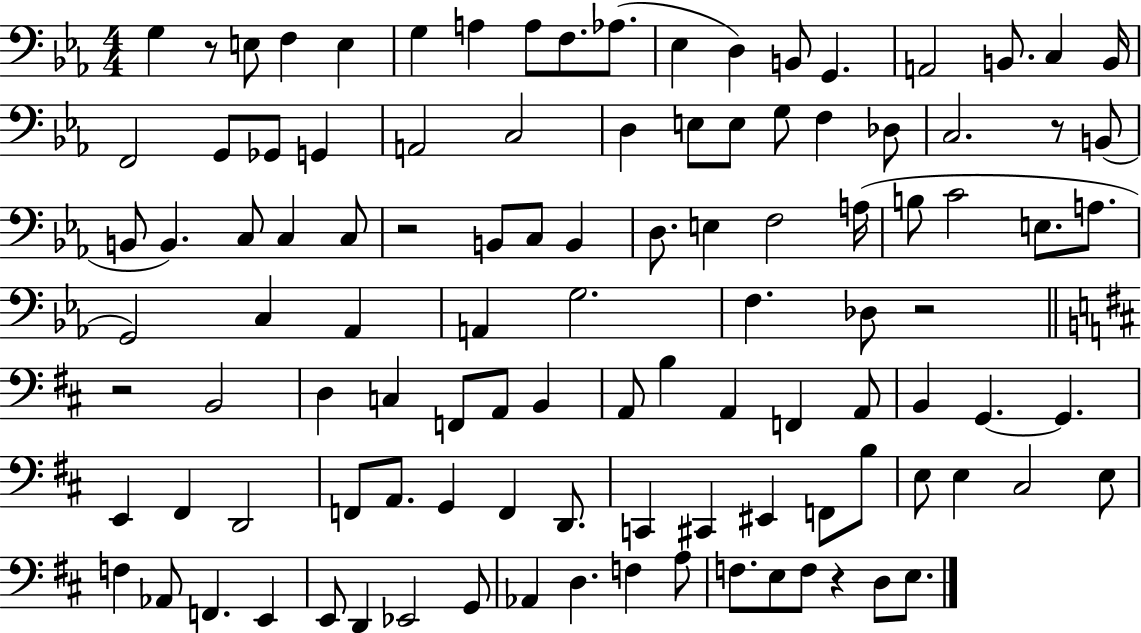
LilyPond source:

{
  \clef bass
  \numericTimeSignature
  \time 4/4
  \key ees \major
  g4 r8 e8 f4 e4 | g4 a4 a8 f8. aes8.( | ees4 d4) b,8 g,4. | a,2 b,8. c4 b,16 | \break f,2 g,8 ges,8 g,4 | a,2 c2 | d4 e8 e8 g8 f4 des8 | c2. r8 b,8( | \break b,8 b,4.) c8 c4 c8 | r2 b,8 c8 b,4 | d8. e4 f2 a16( | b8 c'2 e8. a8. | \break g,2) c4 aes,4 | a,4 g2. | f4. des8 r2 | \bar "||" \break \key b \minor r2 b,2 | d4 c4 f,8 a,8 b,4 | a,8 b4 a,4 f,4 a,8 | b,4 g,4.~ g,4. | \break e,4 fis,4 d,2 | f,8 a,8. g,4 f,4 d,8. | c,4 cis,4 eis,4 f,8 b8 | e8 e4 cis2 e8 | \break f4 aes,8 f,4. e,4 | e,8 d,4 ees,2 g,8 | aes,4 d4. f4 a8 | f8. e8 f8 r4 d8 e8. | \break \bar "|."
}